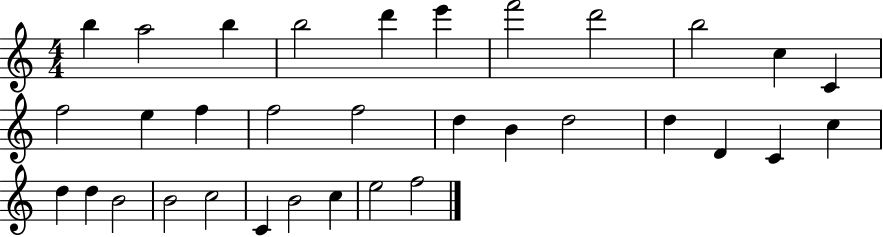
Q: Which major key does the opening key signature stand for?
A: C major